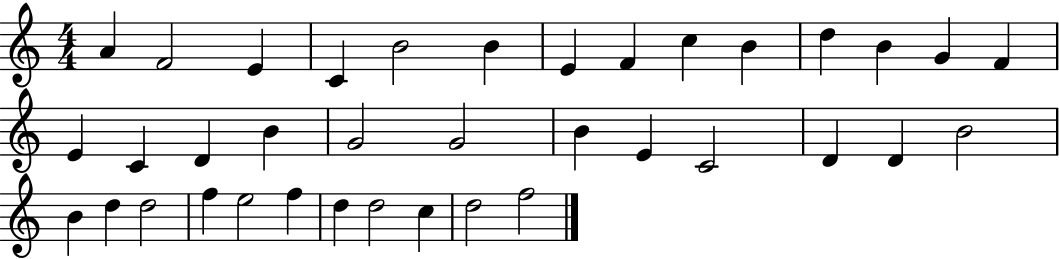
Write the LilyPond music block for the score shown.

{
  \clef treble
  \numericTimeSignature
  \time 4/4
  \key c \major
  a'4 f'2 e'4 | c'4 b'2 b'4 | e'4 f'4 c''4 b'4 | d''4 b'4 g'4 f'4 | \break e'4 c'4 d'4 b'4 | g'2 g'2 | b'4 e'4 c'2 | d'4 d'4 b'2 | \break b'4 d''4 d''2 | f''4 e''2 f''4 | d''4 d''2 c''4 | d''2 f''2 | \break \bar "|."
}